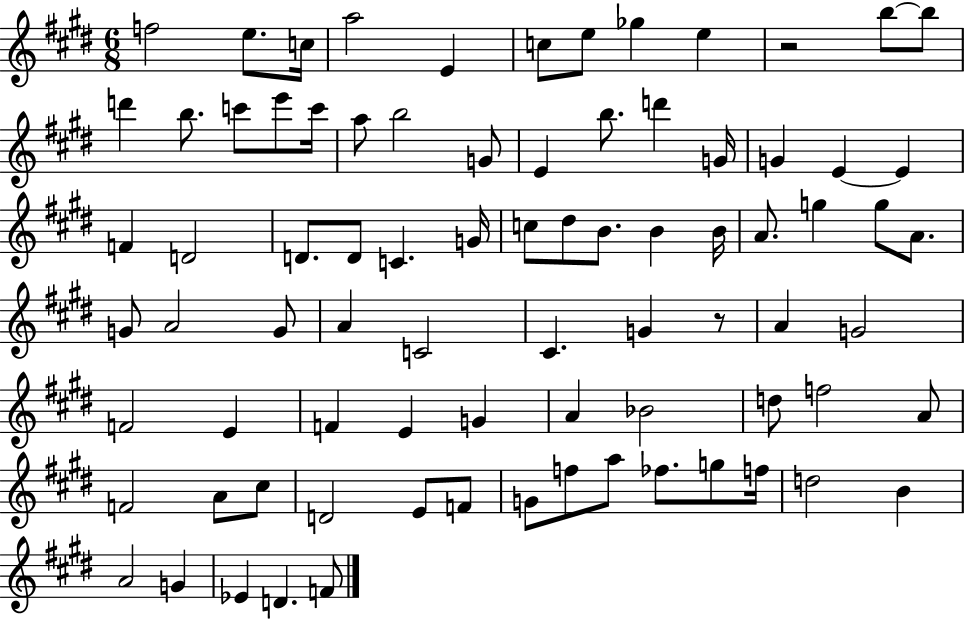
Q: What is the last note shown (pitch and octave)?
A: F4